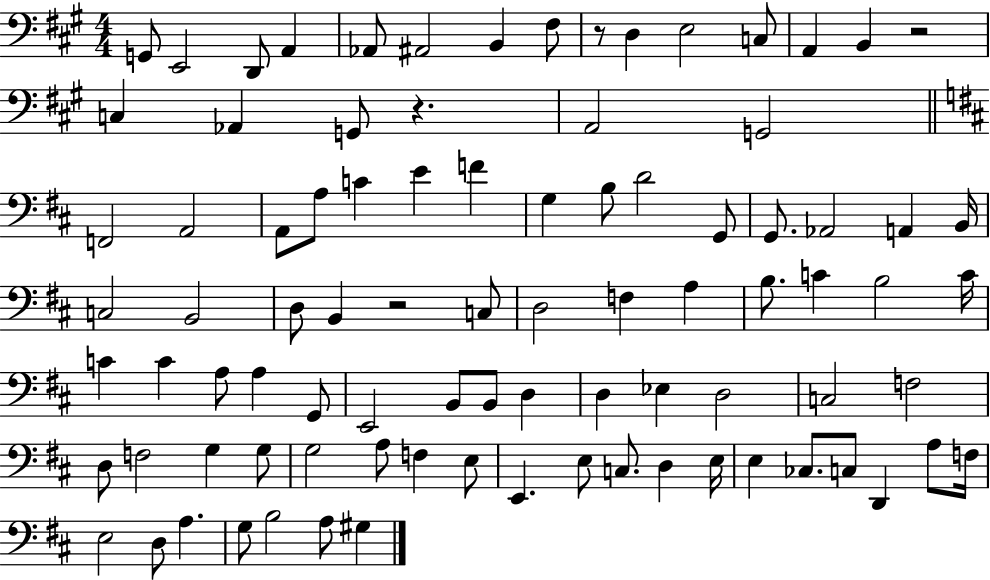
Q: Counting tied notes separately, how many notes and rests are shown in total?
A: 89